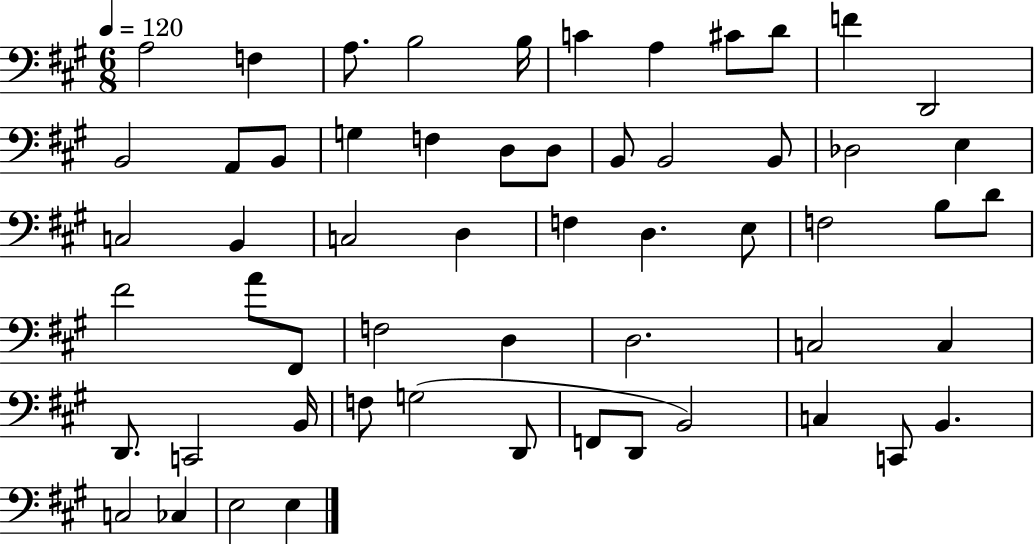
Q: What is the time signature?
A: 6/8